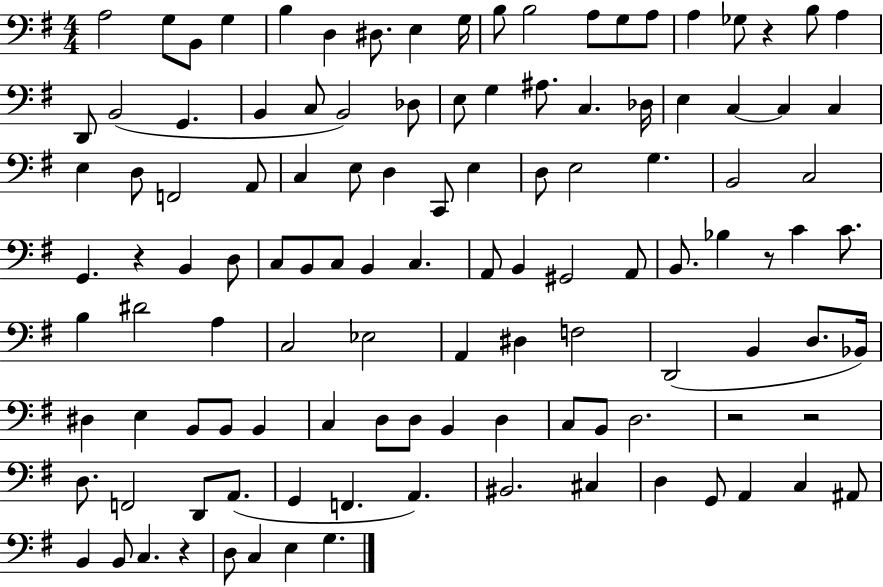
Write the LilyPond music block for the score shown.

{
  \clef bass
  \numericTimeSignature
  \time 4/4
  \key g \major
  a2 g8 b,8 g4 | b4 d4 dis8. e4 g16 | b8 b2 a8 g8 a8 | a4 ges8 r4 b8 a4 | \break d,8 b,2( g,4. | b,4 c8 b,2) des8 | e8 g4 ais8. c4. des16 | e4 c4~ c4 c4 | \break e4 d8 f,2 a,8 | c4 e8 d4 c,8 e4 | d8 e2 g4. | b,2 c2 | \break g,4. r4 b,4 d8 | c8 b,8 c8 b,4 c4. | a,8 b,4 gis,2 a,8 | b,8. bes4 r8 c'4 c'8. | \break b4 dis'2 a4 | c2 ees2 | a,4 dis4 f2 | d,2( b,4 d8. bes,16) | \break dis4 e4 b,8 b,8 b,4 | c4 d8 d8 b,4 d4 | c8 b,8 d2. | r2 r2 | \break d8. f,2 d,8 a,8.( | g,4 f,4. a,4.) | bis,2. cis4 | d4 g,8 a,4 c4 ais,8 | \break b,4 b,8 c4. r4 | d8 c4 e4 g4. | \bar "|."
}